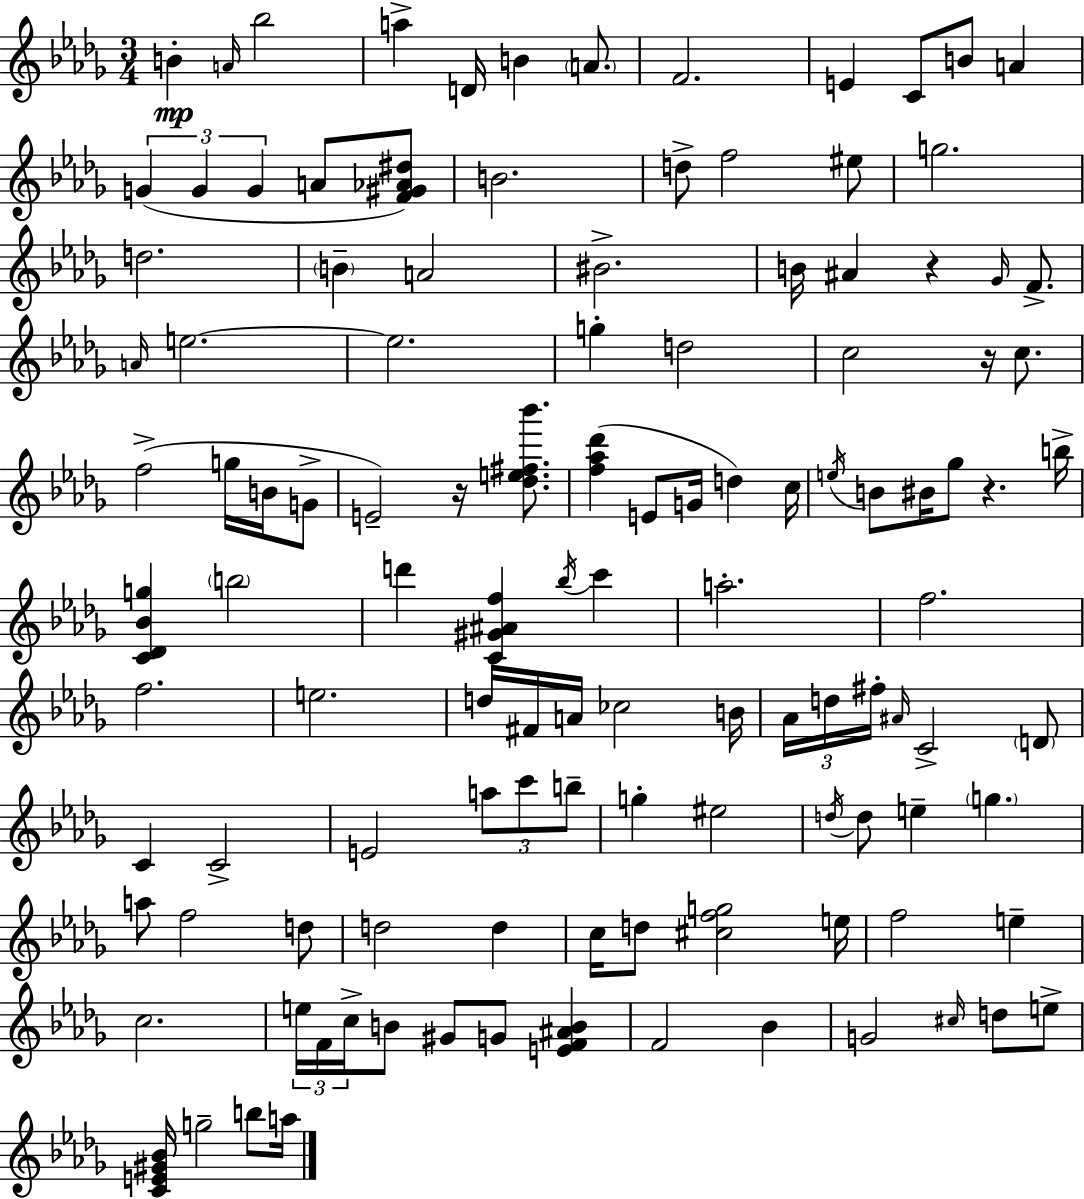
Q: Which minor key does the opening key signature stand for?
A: Bb minor